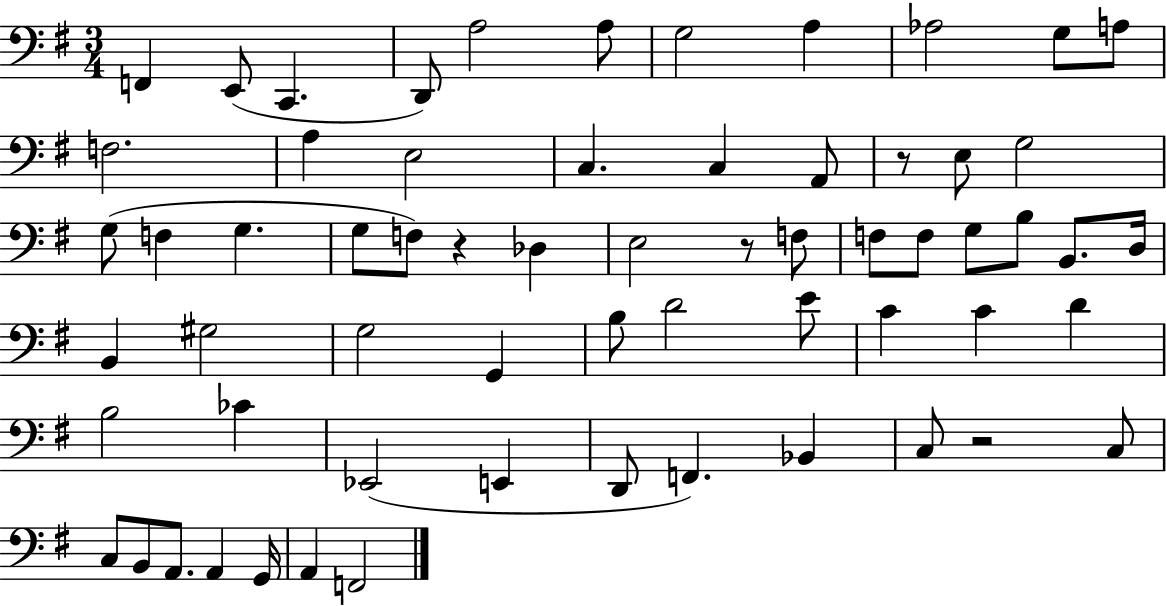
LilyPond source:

{
  \clef bass
  \numericTimeSignature
  \time 3/4
  \key g \major
  f,4 e,8( c,4. | d,8) a2 a8 | g2 a4 | aes2 g8 a8 | \break f2. | a4 e2 | c4. c4 a,8 | r8 e8 g2 | \break g8( f4 g4. | g8 f8) r4 des4 | e2 r8 f8 | f8 f8 g8 b8 b,8. d16 | \break b,4 gis2 | g2 g,4 | b8 d'2 e'8 | c'4 c'4 d'4 | \break b2 ces'4 | ees,2( e,4 | d,8 f,4.) bes,4 | c8 r2 c8 | \break c8 b,8 a,8. a,4 g,16 | a,4 f,2 | \bar "|."
}